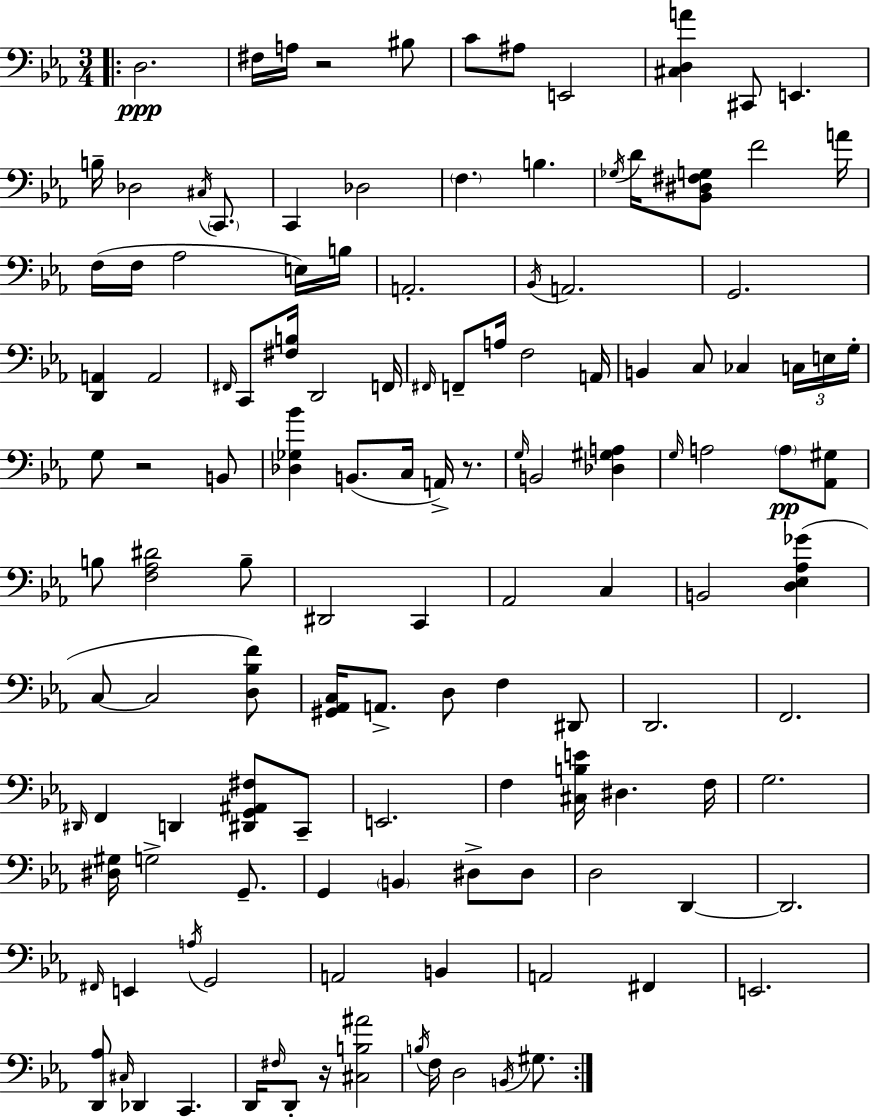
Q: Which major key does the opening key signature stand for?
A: Eb major